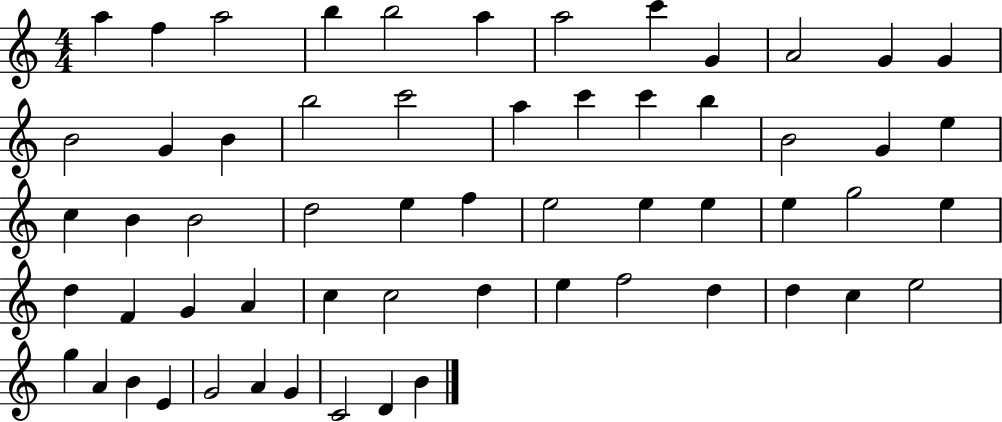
{
  \clef treble
  \numericTimeSignature
  \time 4/4
  \key c \major
  a''4 f''4 a''2 | b''4 b''2 a''4 | a''2 c'''4 g'4 | a'2 g'4 g'4 | \break b'2 g'4 b'4 | b''2 c'''2 | a''4 c'''4 c'''4 b''4 | b'2 g'4 e''4 | \break c''4 b'4 b'2 | d''2 e''4 f''4 | e''2 e''4 e''4 | e''4 g''2 e''4 | \break d''4 f'4 g'4 a'4 | c''4 c''2 d''4 | e''4 f''2 d''4 | d''4 c''4 e''2 | \break g''4 a'4 b'4 e'4 | g'2 a'4 g'4 | c'2 d'4 b'4 | \bar "|."
}